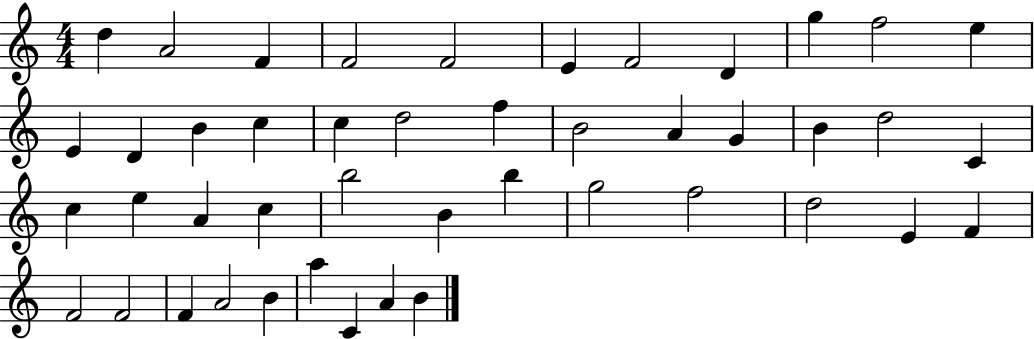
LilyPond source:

{
  \clef treble
  \numericTimeSignature
  \time 4/4
  \key c \major
  d''4 a'2 f'4 | f'2 f'2 | e'4 f'2 d'4 | g''4 f''2 e''4 | \break e'4 d'4 b'4 c''4 | c''4 d''2 f''4 | b'2 a'4 g'4 | b'4 d''2 c'4 | \break c''4 e''4 a'4 c''4 | b''2 b'4 b''4 | g''2 f''2 | d''2 e'4 f'4 | \break f'2 f'2 | f'4 a'2 b'4 | a''4 c'4 a'4 b'4 | \bar "|."
}